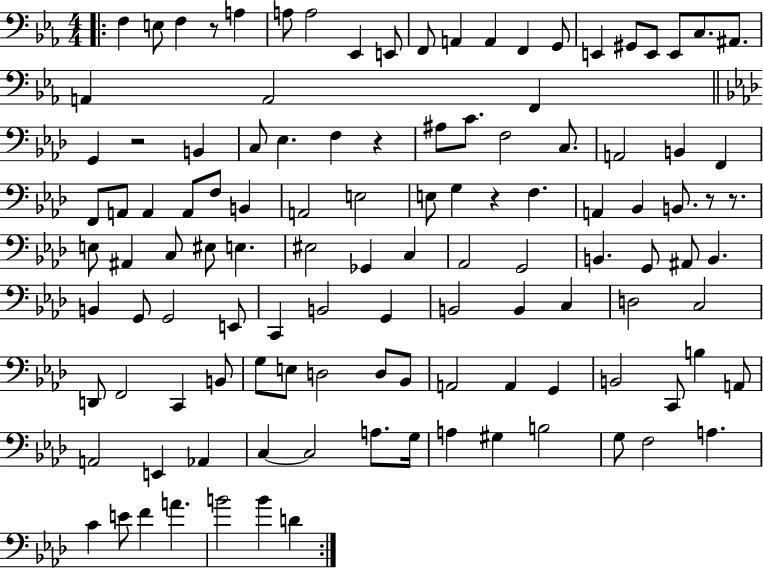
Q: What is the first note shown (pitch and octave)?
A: F3